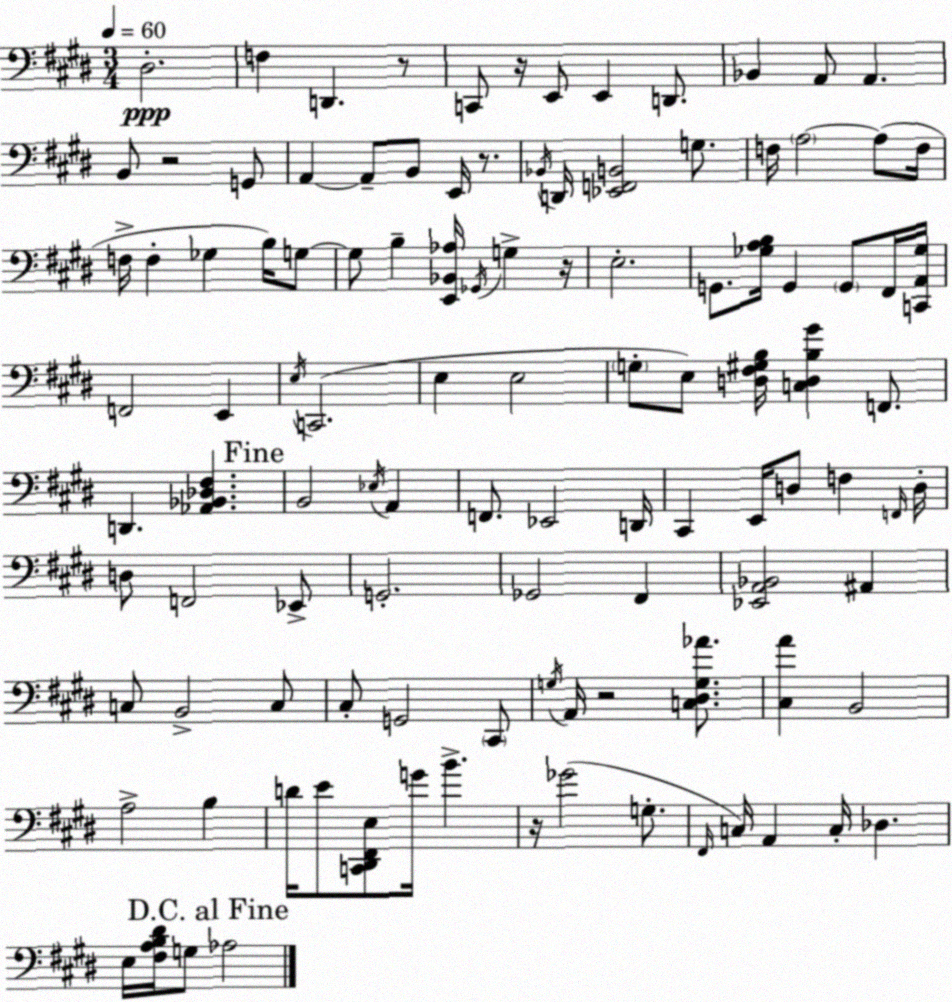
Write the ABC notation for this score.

X:1
T:
M:3/4
L:1/8
Q:1/4=60
K:E clef=bass
!ppp!.D,6 | =F,2 =D,,3 z | =C,, z/2 E,, E,,2 =D,,3/2 | _B,,2 A,, A,,3 |
B,, z4 =G,, | A,,2- !tenuto!A,, B,, E,,/2 z3/2 | {/_B,,/2} =D,,/2 [_E,,=F,,=B,,]4 =G,3/2 | =F,/2 A,4- (A, =F,/2 |
!accent!=F,/2 .=F,2 _G,2 B,/2) =G,- | =G, !tenuto!B,2 [E,,_B,,_A,]/2 {/_G,,/2} !accent!=G,2 z/2 | .E,6 | =G,,3/2 [_G,A,B,]/2 =G,,2 =G,, F,,/2 [=C,,A,,_G,]/2 |
=F,,4 E,,2 | {/E,/2} (=C,,6 | E,2 E,4 | .=G, E,) [=D,F,^G,B,]/2 [=C,=D,B,^G]2 =F,,3/2 |
=D,,3 [_A,,_B,,_D,F,]3 "^Fine"| B,,4 {/_E,/2} A,,2 | =F,,3/2 _E,,4 =D,,/2 | C,,2 E,,/2 =D, =F,2 {=F,,/2} .=D,/2 |
=D, =F,,4 !accent!_E,, | .=G,,6 | _G,,4 F,,2 | [_E,,A,,_B,,]4 ^A,,2 |
=C, !accent!B,,4 =C, | .C, =G,,4 C,, | {/=G,/2} A,,/2 z4 [=C,D,=G,_A]3/2 | [C,A]2 B,,4 |
!accent!A,4 B,2 | =D/2 E [=C,,^D,,F,,E,] =G/2 !accent!B3 | z/2 (_G4 .=G,3/2 | {F,,/2} =C,/2) A,,2 .=C,/2 _D,3 |
E,/2 [F,A,B,D]/2 =G, _A,4 "^D.C. al Fine"|]